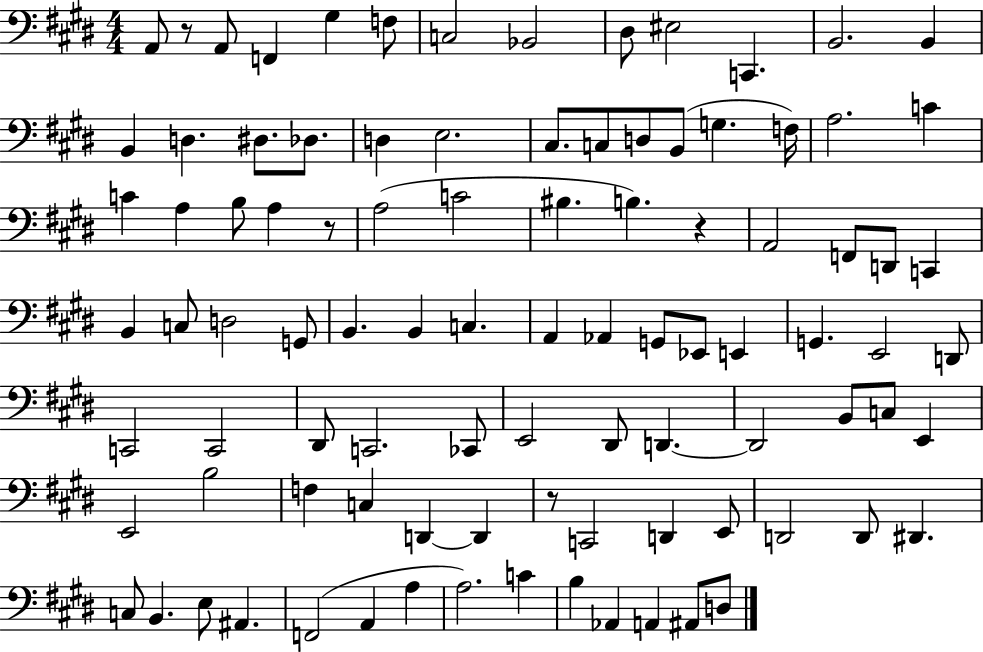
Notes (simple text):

A2/e R/e A2/e F2/q G#3/q F3/e C3/h Bb2/h D#3/e E#3/h C2/q. B2/h. B2/q B2/q D3/q. D#3/e. Db3/e. D3/q E3/h. C#3/e. C3/e D3/e B2/e G3/q. F3/s A3/h. C4/q C4/q A3/q B3/e A3/q R/e A3/h C4/h B#3/q. B3/q. R/q A2/h F2/e D2/e C2/q B2/q C3/e D3/h G2/e B2/q. B2/q C3/q. A2/q Ab2/q G2/e Eb2/e E2/q G2/q. E2/h D2/e C2/h C2/h D#2/e C2/h. Cb2/e E2/h D#2/e D2/q. D2/h B2/e C3/e E2/q E2/h B3/h F3/q C3/q D2/q D2/q R/e C2/h D2/q E2/e D2/h D2/e D#2/q. C3/e B2/q. E3/e A#2/q. F2/h A2/q A3/q A3/h. C4/q B3/q Ab2/q A2/q A#2/e D3/e